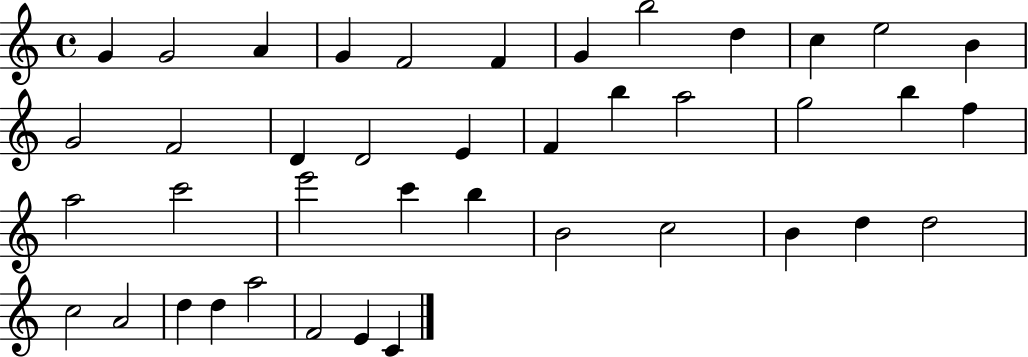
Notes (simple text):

G4/q G4/h A4/q G4/q F4/h F4/q G4/q B5/h D5/q C5/q E5/h B4/q G4/h F4/h D4/q D4/h E4/q F4/q B5/q A5/h G5/h B5/q F5/q A5/h C6/h E6/h C6/q B5/q B4/h C5/h B4/q D5/q D5/h C5/h A4/h D5/q D5/q A5/h F4/h E4/q C4/q